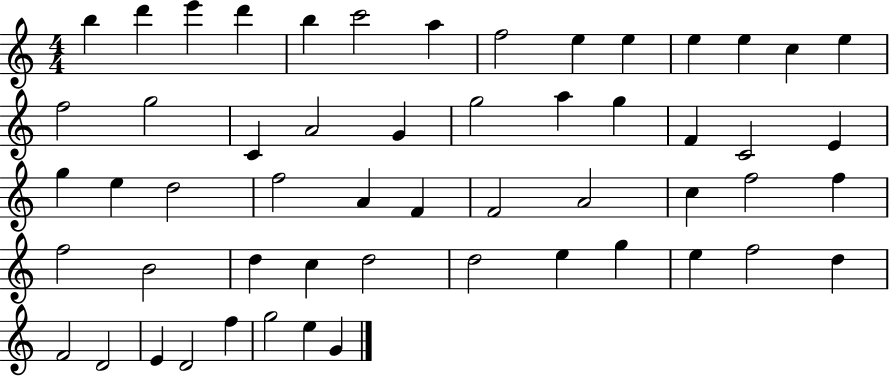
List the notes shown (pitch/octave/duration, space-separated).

B5/q D6/q E6/q D6/q B5/q C6/h A5/q F5/h E5/q E5/q E5/q E5/q C5/q E5/q F5/h G5/h C4/q A4/h G4/q G5/h A5/q G5/q F4/q C4/h E4/q G5/q E5/q D5/h F5/h A4/q F4/q F4/h A4/h C5/q F5/h F5/q F5/h B4/h D5/q C5/q D5/h D5/h E5/q G5/q E5/q F5/h D5/q F4/h D4/h E4/q D4/h F5/q G5/h E5/q G4/q